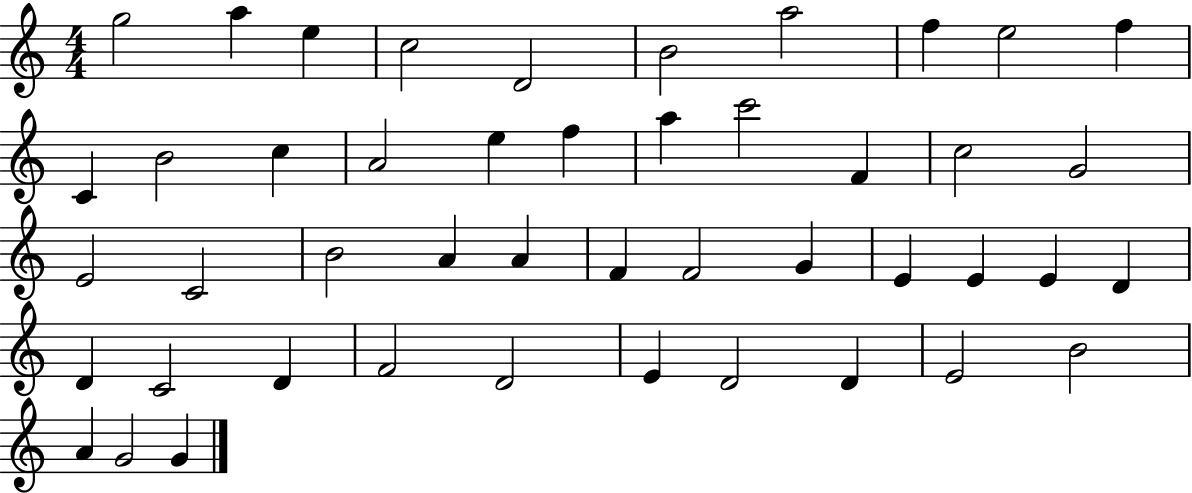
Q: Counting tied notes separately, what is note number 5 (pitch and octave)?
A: D4